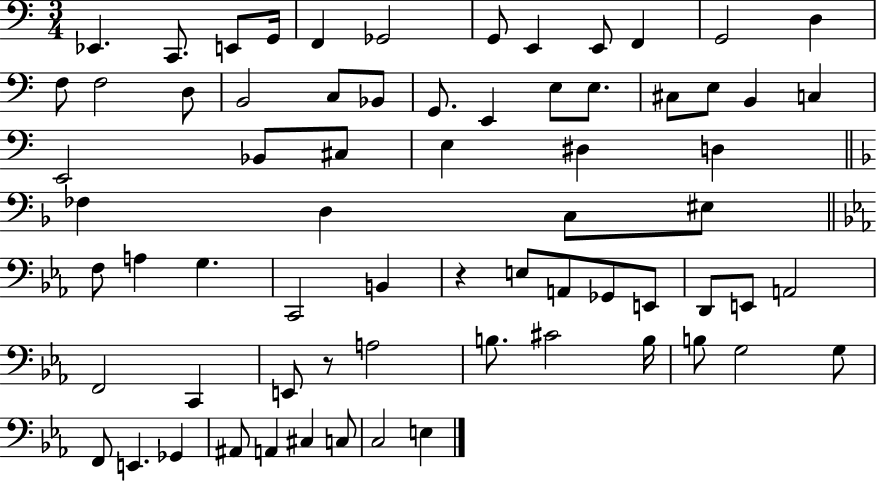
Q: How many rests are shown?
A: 2